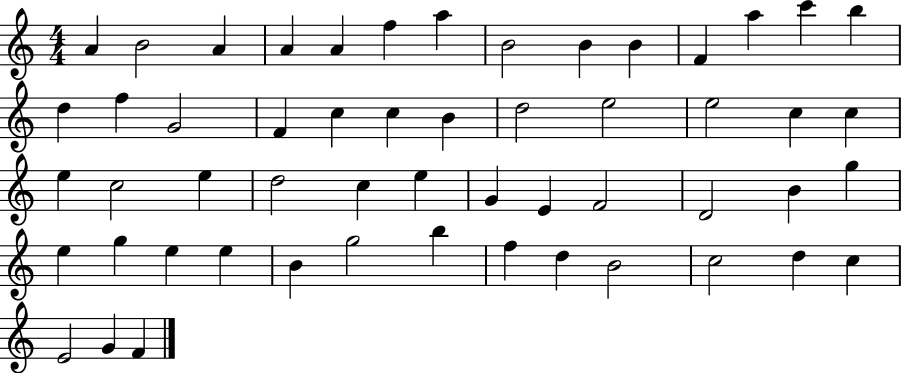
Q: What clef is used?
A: treble